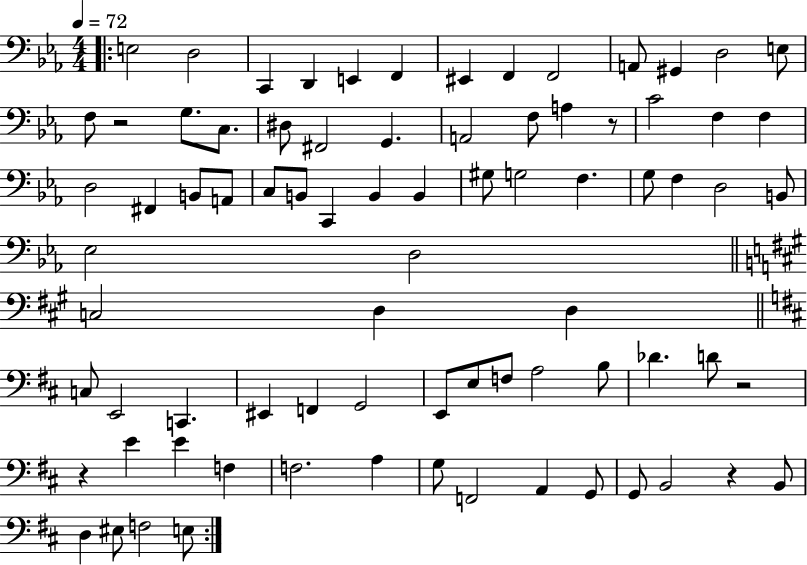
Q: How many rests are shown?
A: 5